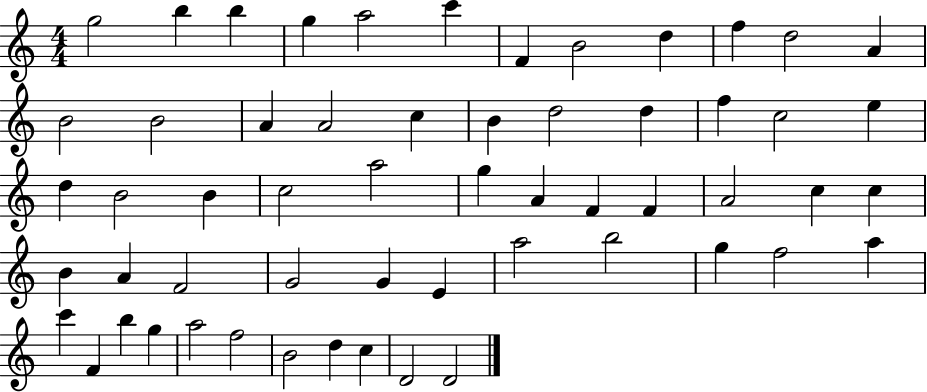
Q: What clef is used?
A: treble